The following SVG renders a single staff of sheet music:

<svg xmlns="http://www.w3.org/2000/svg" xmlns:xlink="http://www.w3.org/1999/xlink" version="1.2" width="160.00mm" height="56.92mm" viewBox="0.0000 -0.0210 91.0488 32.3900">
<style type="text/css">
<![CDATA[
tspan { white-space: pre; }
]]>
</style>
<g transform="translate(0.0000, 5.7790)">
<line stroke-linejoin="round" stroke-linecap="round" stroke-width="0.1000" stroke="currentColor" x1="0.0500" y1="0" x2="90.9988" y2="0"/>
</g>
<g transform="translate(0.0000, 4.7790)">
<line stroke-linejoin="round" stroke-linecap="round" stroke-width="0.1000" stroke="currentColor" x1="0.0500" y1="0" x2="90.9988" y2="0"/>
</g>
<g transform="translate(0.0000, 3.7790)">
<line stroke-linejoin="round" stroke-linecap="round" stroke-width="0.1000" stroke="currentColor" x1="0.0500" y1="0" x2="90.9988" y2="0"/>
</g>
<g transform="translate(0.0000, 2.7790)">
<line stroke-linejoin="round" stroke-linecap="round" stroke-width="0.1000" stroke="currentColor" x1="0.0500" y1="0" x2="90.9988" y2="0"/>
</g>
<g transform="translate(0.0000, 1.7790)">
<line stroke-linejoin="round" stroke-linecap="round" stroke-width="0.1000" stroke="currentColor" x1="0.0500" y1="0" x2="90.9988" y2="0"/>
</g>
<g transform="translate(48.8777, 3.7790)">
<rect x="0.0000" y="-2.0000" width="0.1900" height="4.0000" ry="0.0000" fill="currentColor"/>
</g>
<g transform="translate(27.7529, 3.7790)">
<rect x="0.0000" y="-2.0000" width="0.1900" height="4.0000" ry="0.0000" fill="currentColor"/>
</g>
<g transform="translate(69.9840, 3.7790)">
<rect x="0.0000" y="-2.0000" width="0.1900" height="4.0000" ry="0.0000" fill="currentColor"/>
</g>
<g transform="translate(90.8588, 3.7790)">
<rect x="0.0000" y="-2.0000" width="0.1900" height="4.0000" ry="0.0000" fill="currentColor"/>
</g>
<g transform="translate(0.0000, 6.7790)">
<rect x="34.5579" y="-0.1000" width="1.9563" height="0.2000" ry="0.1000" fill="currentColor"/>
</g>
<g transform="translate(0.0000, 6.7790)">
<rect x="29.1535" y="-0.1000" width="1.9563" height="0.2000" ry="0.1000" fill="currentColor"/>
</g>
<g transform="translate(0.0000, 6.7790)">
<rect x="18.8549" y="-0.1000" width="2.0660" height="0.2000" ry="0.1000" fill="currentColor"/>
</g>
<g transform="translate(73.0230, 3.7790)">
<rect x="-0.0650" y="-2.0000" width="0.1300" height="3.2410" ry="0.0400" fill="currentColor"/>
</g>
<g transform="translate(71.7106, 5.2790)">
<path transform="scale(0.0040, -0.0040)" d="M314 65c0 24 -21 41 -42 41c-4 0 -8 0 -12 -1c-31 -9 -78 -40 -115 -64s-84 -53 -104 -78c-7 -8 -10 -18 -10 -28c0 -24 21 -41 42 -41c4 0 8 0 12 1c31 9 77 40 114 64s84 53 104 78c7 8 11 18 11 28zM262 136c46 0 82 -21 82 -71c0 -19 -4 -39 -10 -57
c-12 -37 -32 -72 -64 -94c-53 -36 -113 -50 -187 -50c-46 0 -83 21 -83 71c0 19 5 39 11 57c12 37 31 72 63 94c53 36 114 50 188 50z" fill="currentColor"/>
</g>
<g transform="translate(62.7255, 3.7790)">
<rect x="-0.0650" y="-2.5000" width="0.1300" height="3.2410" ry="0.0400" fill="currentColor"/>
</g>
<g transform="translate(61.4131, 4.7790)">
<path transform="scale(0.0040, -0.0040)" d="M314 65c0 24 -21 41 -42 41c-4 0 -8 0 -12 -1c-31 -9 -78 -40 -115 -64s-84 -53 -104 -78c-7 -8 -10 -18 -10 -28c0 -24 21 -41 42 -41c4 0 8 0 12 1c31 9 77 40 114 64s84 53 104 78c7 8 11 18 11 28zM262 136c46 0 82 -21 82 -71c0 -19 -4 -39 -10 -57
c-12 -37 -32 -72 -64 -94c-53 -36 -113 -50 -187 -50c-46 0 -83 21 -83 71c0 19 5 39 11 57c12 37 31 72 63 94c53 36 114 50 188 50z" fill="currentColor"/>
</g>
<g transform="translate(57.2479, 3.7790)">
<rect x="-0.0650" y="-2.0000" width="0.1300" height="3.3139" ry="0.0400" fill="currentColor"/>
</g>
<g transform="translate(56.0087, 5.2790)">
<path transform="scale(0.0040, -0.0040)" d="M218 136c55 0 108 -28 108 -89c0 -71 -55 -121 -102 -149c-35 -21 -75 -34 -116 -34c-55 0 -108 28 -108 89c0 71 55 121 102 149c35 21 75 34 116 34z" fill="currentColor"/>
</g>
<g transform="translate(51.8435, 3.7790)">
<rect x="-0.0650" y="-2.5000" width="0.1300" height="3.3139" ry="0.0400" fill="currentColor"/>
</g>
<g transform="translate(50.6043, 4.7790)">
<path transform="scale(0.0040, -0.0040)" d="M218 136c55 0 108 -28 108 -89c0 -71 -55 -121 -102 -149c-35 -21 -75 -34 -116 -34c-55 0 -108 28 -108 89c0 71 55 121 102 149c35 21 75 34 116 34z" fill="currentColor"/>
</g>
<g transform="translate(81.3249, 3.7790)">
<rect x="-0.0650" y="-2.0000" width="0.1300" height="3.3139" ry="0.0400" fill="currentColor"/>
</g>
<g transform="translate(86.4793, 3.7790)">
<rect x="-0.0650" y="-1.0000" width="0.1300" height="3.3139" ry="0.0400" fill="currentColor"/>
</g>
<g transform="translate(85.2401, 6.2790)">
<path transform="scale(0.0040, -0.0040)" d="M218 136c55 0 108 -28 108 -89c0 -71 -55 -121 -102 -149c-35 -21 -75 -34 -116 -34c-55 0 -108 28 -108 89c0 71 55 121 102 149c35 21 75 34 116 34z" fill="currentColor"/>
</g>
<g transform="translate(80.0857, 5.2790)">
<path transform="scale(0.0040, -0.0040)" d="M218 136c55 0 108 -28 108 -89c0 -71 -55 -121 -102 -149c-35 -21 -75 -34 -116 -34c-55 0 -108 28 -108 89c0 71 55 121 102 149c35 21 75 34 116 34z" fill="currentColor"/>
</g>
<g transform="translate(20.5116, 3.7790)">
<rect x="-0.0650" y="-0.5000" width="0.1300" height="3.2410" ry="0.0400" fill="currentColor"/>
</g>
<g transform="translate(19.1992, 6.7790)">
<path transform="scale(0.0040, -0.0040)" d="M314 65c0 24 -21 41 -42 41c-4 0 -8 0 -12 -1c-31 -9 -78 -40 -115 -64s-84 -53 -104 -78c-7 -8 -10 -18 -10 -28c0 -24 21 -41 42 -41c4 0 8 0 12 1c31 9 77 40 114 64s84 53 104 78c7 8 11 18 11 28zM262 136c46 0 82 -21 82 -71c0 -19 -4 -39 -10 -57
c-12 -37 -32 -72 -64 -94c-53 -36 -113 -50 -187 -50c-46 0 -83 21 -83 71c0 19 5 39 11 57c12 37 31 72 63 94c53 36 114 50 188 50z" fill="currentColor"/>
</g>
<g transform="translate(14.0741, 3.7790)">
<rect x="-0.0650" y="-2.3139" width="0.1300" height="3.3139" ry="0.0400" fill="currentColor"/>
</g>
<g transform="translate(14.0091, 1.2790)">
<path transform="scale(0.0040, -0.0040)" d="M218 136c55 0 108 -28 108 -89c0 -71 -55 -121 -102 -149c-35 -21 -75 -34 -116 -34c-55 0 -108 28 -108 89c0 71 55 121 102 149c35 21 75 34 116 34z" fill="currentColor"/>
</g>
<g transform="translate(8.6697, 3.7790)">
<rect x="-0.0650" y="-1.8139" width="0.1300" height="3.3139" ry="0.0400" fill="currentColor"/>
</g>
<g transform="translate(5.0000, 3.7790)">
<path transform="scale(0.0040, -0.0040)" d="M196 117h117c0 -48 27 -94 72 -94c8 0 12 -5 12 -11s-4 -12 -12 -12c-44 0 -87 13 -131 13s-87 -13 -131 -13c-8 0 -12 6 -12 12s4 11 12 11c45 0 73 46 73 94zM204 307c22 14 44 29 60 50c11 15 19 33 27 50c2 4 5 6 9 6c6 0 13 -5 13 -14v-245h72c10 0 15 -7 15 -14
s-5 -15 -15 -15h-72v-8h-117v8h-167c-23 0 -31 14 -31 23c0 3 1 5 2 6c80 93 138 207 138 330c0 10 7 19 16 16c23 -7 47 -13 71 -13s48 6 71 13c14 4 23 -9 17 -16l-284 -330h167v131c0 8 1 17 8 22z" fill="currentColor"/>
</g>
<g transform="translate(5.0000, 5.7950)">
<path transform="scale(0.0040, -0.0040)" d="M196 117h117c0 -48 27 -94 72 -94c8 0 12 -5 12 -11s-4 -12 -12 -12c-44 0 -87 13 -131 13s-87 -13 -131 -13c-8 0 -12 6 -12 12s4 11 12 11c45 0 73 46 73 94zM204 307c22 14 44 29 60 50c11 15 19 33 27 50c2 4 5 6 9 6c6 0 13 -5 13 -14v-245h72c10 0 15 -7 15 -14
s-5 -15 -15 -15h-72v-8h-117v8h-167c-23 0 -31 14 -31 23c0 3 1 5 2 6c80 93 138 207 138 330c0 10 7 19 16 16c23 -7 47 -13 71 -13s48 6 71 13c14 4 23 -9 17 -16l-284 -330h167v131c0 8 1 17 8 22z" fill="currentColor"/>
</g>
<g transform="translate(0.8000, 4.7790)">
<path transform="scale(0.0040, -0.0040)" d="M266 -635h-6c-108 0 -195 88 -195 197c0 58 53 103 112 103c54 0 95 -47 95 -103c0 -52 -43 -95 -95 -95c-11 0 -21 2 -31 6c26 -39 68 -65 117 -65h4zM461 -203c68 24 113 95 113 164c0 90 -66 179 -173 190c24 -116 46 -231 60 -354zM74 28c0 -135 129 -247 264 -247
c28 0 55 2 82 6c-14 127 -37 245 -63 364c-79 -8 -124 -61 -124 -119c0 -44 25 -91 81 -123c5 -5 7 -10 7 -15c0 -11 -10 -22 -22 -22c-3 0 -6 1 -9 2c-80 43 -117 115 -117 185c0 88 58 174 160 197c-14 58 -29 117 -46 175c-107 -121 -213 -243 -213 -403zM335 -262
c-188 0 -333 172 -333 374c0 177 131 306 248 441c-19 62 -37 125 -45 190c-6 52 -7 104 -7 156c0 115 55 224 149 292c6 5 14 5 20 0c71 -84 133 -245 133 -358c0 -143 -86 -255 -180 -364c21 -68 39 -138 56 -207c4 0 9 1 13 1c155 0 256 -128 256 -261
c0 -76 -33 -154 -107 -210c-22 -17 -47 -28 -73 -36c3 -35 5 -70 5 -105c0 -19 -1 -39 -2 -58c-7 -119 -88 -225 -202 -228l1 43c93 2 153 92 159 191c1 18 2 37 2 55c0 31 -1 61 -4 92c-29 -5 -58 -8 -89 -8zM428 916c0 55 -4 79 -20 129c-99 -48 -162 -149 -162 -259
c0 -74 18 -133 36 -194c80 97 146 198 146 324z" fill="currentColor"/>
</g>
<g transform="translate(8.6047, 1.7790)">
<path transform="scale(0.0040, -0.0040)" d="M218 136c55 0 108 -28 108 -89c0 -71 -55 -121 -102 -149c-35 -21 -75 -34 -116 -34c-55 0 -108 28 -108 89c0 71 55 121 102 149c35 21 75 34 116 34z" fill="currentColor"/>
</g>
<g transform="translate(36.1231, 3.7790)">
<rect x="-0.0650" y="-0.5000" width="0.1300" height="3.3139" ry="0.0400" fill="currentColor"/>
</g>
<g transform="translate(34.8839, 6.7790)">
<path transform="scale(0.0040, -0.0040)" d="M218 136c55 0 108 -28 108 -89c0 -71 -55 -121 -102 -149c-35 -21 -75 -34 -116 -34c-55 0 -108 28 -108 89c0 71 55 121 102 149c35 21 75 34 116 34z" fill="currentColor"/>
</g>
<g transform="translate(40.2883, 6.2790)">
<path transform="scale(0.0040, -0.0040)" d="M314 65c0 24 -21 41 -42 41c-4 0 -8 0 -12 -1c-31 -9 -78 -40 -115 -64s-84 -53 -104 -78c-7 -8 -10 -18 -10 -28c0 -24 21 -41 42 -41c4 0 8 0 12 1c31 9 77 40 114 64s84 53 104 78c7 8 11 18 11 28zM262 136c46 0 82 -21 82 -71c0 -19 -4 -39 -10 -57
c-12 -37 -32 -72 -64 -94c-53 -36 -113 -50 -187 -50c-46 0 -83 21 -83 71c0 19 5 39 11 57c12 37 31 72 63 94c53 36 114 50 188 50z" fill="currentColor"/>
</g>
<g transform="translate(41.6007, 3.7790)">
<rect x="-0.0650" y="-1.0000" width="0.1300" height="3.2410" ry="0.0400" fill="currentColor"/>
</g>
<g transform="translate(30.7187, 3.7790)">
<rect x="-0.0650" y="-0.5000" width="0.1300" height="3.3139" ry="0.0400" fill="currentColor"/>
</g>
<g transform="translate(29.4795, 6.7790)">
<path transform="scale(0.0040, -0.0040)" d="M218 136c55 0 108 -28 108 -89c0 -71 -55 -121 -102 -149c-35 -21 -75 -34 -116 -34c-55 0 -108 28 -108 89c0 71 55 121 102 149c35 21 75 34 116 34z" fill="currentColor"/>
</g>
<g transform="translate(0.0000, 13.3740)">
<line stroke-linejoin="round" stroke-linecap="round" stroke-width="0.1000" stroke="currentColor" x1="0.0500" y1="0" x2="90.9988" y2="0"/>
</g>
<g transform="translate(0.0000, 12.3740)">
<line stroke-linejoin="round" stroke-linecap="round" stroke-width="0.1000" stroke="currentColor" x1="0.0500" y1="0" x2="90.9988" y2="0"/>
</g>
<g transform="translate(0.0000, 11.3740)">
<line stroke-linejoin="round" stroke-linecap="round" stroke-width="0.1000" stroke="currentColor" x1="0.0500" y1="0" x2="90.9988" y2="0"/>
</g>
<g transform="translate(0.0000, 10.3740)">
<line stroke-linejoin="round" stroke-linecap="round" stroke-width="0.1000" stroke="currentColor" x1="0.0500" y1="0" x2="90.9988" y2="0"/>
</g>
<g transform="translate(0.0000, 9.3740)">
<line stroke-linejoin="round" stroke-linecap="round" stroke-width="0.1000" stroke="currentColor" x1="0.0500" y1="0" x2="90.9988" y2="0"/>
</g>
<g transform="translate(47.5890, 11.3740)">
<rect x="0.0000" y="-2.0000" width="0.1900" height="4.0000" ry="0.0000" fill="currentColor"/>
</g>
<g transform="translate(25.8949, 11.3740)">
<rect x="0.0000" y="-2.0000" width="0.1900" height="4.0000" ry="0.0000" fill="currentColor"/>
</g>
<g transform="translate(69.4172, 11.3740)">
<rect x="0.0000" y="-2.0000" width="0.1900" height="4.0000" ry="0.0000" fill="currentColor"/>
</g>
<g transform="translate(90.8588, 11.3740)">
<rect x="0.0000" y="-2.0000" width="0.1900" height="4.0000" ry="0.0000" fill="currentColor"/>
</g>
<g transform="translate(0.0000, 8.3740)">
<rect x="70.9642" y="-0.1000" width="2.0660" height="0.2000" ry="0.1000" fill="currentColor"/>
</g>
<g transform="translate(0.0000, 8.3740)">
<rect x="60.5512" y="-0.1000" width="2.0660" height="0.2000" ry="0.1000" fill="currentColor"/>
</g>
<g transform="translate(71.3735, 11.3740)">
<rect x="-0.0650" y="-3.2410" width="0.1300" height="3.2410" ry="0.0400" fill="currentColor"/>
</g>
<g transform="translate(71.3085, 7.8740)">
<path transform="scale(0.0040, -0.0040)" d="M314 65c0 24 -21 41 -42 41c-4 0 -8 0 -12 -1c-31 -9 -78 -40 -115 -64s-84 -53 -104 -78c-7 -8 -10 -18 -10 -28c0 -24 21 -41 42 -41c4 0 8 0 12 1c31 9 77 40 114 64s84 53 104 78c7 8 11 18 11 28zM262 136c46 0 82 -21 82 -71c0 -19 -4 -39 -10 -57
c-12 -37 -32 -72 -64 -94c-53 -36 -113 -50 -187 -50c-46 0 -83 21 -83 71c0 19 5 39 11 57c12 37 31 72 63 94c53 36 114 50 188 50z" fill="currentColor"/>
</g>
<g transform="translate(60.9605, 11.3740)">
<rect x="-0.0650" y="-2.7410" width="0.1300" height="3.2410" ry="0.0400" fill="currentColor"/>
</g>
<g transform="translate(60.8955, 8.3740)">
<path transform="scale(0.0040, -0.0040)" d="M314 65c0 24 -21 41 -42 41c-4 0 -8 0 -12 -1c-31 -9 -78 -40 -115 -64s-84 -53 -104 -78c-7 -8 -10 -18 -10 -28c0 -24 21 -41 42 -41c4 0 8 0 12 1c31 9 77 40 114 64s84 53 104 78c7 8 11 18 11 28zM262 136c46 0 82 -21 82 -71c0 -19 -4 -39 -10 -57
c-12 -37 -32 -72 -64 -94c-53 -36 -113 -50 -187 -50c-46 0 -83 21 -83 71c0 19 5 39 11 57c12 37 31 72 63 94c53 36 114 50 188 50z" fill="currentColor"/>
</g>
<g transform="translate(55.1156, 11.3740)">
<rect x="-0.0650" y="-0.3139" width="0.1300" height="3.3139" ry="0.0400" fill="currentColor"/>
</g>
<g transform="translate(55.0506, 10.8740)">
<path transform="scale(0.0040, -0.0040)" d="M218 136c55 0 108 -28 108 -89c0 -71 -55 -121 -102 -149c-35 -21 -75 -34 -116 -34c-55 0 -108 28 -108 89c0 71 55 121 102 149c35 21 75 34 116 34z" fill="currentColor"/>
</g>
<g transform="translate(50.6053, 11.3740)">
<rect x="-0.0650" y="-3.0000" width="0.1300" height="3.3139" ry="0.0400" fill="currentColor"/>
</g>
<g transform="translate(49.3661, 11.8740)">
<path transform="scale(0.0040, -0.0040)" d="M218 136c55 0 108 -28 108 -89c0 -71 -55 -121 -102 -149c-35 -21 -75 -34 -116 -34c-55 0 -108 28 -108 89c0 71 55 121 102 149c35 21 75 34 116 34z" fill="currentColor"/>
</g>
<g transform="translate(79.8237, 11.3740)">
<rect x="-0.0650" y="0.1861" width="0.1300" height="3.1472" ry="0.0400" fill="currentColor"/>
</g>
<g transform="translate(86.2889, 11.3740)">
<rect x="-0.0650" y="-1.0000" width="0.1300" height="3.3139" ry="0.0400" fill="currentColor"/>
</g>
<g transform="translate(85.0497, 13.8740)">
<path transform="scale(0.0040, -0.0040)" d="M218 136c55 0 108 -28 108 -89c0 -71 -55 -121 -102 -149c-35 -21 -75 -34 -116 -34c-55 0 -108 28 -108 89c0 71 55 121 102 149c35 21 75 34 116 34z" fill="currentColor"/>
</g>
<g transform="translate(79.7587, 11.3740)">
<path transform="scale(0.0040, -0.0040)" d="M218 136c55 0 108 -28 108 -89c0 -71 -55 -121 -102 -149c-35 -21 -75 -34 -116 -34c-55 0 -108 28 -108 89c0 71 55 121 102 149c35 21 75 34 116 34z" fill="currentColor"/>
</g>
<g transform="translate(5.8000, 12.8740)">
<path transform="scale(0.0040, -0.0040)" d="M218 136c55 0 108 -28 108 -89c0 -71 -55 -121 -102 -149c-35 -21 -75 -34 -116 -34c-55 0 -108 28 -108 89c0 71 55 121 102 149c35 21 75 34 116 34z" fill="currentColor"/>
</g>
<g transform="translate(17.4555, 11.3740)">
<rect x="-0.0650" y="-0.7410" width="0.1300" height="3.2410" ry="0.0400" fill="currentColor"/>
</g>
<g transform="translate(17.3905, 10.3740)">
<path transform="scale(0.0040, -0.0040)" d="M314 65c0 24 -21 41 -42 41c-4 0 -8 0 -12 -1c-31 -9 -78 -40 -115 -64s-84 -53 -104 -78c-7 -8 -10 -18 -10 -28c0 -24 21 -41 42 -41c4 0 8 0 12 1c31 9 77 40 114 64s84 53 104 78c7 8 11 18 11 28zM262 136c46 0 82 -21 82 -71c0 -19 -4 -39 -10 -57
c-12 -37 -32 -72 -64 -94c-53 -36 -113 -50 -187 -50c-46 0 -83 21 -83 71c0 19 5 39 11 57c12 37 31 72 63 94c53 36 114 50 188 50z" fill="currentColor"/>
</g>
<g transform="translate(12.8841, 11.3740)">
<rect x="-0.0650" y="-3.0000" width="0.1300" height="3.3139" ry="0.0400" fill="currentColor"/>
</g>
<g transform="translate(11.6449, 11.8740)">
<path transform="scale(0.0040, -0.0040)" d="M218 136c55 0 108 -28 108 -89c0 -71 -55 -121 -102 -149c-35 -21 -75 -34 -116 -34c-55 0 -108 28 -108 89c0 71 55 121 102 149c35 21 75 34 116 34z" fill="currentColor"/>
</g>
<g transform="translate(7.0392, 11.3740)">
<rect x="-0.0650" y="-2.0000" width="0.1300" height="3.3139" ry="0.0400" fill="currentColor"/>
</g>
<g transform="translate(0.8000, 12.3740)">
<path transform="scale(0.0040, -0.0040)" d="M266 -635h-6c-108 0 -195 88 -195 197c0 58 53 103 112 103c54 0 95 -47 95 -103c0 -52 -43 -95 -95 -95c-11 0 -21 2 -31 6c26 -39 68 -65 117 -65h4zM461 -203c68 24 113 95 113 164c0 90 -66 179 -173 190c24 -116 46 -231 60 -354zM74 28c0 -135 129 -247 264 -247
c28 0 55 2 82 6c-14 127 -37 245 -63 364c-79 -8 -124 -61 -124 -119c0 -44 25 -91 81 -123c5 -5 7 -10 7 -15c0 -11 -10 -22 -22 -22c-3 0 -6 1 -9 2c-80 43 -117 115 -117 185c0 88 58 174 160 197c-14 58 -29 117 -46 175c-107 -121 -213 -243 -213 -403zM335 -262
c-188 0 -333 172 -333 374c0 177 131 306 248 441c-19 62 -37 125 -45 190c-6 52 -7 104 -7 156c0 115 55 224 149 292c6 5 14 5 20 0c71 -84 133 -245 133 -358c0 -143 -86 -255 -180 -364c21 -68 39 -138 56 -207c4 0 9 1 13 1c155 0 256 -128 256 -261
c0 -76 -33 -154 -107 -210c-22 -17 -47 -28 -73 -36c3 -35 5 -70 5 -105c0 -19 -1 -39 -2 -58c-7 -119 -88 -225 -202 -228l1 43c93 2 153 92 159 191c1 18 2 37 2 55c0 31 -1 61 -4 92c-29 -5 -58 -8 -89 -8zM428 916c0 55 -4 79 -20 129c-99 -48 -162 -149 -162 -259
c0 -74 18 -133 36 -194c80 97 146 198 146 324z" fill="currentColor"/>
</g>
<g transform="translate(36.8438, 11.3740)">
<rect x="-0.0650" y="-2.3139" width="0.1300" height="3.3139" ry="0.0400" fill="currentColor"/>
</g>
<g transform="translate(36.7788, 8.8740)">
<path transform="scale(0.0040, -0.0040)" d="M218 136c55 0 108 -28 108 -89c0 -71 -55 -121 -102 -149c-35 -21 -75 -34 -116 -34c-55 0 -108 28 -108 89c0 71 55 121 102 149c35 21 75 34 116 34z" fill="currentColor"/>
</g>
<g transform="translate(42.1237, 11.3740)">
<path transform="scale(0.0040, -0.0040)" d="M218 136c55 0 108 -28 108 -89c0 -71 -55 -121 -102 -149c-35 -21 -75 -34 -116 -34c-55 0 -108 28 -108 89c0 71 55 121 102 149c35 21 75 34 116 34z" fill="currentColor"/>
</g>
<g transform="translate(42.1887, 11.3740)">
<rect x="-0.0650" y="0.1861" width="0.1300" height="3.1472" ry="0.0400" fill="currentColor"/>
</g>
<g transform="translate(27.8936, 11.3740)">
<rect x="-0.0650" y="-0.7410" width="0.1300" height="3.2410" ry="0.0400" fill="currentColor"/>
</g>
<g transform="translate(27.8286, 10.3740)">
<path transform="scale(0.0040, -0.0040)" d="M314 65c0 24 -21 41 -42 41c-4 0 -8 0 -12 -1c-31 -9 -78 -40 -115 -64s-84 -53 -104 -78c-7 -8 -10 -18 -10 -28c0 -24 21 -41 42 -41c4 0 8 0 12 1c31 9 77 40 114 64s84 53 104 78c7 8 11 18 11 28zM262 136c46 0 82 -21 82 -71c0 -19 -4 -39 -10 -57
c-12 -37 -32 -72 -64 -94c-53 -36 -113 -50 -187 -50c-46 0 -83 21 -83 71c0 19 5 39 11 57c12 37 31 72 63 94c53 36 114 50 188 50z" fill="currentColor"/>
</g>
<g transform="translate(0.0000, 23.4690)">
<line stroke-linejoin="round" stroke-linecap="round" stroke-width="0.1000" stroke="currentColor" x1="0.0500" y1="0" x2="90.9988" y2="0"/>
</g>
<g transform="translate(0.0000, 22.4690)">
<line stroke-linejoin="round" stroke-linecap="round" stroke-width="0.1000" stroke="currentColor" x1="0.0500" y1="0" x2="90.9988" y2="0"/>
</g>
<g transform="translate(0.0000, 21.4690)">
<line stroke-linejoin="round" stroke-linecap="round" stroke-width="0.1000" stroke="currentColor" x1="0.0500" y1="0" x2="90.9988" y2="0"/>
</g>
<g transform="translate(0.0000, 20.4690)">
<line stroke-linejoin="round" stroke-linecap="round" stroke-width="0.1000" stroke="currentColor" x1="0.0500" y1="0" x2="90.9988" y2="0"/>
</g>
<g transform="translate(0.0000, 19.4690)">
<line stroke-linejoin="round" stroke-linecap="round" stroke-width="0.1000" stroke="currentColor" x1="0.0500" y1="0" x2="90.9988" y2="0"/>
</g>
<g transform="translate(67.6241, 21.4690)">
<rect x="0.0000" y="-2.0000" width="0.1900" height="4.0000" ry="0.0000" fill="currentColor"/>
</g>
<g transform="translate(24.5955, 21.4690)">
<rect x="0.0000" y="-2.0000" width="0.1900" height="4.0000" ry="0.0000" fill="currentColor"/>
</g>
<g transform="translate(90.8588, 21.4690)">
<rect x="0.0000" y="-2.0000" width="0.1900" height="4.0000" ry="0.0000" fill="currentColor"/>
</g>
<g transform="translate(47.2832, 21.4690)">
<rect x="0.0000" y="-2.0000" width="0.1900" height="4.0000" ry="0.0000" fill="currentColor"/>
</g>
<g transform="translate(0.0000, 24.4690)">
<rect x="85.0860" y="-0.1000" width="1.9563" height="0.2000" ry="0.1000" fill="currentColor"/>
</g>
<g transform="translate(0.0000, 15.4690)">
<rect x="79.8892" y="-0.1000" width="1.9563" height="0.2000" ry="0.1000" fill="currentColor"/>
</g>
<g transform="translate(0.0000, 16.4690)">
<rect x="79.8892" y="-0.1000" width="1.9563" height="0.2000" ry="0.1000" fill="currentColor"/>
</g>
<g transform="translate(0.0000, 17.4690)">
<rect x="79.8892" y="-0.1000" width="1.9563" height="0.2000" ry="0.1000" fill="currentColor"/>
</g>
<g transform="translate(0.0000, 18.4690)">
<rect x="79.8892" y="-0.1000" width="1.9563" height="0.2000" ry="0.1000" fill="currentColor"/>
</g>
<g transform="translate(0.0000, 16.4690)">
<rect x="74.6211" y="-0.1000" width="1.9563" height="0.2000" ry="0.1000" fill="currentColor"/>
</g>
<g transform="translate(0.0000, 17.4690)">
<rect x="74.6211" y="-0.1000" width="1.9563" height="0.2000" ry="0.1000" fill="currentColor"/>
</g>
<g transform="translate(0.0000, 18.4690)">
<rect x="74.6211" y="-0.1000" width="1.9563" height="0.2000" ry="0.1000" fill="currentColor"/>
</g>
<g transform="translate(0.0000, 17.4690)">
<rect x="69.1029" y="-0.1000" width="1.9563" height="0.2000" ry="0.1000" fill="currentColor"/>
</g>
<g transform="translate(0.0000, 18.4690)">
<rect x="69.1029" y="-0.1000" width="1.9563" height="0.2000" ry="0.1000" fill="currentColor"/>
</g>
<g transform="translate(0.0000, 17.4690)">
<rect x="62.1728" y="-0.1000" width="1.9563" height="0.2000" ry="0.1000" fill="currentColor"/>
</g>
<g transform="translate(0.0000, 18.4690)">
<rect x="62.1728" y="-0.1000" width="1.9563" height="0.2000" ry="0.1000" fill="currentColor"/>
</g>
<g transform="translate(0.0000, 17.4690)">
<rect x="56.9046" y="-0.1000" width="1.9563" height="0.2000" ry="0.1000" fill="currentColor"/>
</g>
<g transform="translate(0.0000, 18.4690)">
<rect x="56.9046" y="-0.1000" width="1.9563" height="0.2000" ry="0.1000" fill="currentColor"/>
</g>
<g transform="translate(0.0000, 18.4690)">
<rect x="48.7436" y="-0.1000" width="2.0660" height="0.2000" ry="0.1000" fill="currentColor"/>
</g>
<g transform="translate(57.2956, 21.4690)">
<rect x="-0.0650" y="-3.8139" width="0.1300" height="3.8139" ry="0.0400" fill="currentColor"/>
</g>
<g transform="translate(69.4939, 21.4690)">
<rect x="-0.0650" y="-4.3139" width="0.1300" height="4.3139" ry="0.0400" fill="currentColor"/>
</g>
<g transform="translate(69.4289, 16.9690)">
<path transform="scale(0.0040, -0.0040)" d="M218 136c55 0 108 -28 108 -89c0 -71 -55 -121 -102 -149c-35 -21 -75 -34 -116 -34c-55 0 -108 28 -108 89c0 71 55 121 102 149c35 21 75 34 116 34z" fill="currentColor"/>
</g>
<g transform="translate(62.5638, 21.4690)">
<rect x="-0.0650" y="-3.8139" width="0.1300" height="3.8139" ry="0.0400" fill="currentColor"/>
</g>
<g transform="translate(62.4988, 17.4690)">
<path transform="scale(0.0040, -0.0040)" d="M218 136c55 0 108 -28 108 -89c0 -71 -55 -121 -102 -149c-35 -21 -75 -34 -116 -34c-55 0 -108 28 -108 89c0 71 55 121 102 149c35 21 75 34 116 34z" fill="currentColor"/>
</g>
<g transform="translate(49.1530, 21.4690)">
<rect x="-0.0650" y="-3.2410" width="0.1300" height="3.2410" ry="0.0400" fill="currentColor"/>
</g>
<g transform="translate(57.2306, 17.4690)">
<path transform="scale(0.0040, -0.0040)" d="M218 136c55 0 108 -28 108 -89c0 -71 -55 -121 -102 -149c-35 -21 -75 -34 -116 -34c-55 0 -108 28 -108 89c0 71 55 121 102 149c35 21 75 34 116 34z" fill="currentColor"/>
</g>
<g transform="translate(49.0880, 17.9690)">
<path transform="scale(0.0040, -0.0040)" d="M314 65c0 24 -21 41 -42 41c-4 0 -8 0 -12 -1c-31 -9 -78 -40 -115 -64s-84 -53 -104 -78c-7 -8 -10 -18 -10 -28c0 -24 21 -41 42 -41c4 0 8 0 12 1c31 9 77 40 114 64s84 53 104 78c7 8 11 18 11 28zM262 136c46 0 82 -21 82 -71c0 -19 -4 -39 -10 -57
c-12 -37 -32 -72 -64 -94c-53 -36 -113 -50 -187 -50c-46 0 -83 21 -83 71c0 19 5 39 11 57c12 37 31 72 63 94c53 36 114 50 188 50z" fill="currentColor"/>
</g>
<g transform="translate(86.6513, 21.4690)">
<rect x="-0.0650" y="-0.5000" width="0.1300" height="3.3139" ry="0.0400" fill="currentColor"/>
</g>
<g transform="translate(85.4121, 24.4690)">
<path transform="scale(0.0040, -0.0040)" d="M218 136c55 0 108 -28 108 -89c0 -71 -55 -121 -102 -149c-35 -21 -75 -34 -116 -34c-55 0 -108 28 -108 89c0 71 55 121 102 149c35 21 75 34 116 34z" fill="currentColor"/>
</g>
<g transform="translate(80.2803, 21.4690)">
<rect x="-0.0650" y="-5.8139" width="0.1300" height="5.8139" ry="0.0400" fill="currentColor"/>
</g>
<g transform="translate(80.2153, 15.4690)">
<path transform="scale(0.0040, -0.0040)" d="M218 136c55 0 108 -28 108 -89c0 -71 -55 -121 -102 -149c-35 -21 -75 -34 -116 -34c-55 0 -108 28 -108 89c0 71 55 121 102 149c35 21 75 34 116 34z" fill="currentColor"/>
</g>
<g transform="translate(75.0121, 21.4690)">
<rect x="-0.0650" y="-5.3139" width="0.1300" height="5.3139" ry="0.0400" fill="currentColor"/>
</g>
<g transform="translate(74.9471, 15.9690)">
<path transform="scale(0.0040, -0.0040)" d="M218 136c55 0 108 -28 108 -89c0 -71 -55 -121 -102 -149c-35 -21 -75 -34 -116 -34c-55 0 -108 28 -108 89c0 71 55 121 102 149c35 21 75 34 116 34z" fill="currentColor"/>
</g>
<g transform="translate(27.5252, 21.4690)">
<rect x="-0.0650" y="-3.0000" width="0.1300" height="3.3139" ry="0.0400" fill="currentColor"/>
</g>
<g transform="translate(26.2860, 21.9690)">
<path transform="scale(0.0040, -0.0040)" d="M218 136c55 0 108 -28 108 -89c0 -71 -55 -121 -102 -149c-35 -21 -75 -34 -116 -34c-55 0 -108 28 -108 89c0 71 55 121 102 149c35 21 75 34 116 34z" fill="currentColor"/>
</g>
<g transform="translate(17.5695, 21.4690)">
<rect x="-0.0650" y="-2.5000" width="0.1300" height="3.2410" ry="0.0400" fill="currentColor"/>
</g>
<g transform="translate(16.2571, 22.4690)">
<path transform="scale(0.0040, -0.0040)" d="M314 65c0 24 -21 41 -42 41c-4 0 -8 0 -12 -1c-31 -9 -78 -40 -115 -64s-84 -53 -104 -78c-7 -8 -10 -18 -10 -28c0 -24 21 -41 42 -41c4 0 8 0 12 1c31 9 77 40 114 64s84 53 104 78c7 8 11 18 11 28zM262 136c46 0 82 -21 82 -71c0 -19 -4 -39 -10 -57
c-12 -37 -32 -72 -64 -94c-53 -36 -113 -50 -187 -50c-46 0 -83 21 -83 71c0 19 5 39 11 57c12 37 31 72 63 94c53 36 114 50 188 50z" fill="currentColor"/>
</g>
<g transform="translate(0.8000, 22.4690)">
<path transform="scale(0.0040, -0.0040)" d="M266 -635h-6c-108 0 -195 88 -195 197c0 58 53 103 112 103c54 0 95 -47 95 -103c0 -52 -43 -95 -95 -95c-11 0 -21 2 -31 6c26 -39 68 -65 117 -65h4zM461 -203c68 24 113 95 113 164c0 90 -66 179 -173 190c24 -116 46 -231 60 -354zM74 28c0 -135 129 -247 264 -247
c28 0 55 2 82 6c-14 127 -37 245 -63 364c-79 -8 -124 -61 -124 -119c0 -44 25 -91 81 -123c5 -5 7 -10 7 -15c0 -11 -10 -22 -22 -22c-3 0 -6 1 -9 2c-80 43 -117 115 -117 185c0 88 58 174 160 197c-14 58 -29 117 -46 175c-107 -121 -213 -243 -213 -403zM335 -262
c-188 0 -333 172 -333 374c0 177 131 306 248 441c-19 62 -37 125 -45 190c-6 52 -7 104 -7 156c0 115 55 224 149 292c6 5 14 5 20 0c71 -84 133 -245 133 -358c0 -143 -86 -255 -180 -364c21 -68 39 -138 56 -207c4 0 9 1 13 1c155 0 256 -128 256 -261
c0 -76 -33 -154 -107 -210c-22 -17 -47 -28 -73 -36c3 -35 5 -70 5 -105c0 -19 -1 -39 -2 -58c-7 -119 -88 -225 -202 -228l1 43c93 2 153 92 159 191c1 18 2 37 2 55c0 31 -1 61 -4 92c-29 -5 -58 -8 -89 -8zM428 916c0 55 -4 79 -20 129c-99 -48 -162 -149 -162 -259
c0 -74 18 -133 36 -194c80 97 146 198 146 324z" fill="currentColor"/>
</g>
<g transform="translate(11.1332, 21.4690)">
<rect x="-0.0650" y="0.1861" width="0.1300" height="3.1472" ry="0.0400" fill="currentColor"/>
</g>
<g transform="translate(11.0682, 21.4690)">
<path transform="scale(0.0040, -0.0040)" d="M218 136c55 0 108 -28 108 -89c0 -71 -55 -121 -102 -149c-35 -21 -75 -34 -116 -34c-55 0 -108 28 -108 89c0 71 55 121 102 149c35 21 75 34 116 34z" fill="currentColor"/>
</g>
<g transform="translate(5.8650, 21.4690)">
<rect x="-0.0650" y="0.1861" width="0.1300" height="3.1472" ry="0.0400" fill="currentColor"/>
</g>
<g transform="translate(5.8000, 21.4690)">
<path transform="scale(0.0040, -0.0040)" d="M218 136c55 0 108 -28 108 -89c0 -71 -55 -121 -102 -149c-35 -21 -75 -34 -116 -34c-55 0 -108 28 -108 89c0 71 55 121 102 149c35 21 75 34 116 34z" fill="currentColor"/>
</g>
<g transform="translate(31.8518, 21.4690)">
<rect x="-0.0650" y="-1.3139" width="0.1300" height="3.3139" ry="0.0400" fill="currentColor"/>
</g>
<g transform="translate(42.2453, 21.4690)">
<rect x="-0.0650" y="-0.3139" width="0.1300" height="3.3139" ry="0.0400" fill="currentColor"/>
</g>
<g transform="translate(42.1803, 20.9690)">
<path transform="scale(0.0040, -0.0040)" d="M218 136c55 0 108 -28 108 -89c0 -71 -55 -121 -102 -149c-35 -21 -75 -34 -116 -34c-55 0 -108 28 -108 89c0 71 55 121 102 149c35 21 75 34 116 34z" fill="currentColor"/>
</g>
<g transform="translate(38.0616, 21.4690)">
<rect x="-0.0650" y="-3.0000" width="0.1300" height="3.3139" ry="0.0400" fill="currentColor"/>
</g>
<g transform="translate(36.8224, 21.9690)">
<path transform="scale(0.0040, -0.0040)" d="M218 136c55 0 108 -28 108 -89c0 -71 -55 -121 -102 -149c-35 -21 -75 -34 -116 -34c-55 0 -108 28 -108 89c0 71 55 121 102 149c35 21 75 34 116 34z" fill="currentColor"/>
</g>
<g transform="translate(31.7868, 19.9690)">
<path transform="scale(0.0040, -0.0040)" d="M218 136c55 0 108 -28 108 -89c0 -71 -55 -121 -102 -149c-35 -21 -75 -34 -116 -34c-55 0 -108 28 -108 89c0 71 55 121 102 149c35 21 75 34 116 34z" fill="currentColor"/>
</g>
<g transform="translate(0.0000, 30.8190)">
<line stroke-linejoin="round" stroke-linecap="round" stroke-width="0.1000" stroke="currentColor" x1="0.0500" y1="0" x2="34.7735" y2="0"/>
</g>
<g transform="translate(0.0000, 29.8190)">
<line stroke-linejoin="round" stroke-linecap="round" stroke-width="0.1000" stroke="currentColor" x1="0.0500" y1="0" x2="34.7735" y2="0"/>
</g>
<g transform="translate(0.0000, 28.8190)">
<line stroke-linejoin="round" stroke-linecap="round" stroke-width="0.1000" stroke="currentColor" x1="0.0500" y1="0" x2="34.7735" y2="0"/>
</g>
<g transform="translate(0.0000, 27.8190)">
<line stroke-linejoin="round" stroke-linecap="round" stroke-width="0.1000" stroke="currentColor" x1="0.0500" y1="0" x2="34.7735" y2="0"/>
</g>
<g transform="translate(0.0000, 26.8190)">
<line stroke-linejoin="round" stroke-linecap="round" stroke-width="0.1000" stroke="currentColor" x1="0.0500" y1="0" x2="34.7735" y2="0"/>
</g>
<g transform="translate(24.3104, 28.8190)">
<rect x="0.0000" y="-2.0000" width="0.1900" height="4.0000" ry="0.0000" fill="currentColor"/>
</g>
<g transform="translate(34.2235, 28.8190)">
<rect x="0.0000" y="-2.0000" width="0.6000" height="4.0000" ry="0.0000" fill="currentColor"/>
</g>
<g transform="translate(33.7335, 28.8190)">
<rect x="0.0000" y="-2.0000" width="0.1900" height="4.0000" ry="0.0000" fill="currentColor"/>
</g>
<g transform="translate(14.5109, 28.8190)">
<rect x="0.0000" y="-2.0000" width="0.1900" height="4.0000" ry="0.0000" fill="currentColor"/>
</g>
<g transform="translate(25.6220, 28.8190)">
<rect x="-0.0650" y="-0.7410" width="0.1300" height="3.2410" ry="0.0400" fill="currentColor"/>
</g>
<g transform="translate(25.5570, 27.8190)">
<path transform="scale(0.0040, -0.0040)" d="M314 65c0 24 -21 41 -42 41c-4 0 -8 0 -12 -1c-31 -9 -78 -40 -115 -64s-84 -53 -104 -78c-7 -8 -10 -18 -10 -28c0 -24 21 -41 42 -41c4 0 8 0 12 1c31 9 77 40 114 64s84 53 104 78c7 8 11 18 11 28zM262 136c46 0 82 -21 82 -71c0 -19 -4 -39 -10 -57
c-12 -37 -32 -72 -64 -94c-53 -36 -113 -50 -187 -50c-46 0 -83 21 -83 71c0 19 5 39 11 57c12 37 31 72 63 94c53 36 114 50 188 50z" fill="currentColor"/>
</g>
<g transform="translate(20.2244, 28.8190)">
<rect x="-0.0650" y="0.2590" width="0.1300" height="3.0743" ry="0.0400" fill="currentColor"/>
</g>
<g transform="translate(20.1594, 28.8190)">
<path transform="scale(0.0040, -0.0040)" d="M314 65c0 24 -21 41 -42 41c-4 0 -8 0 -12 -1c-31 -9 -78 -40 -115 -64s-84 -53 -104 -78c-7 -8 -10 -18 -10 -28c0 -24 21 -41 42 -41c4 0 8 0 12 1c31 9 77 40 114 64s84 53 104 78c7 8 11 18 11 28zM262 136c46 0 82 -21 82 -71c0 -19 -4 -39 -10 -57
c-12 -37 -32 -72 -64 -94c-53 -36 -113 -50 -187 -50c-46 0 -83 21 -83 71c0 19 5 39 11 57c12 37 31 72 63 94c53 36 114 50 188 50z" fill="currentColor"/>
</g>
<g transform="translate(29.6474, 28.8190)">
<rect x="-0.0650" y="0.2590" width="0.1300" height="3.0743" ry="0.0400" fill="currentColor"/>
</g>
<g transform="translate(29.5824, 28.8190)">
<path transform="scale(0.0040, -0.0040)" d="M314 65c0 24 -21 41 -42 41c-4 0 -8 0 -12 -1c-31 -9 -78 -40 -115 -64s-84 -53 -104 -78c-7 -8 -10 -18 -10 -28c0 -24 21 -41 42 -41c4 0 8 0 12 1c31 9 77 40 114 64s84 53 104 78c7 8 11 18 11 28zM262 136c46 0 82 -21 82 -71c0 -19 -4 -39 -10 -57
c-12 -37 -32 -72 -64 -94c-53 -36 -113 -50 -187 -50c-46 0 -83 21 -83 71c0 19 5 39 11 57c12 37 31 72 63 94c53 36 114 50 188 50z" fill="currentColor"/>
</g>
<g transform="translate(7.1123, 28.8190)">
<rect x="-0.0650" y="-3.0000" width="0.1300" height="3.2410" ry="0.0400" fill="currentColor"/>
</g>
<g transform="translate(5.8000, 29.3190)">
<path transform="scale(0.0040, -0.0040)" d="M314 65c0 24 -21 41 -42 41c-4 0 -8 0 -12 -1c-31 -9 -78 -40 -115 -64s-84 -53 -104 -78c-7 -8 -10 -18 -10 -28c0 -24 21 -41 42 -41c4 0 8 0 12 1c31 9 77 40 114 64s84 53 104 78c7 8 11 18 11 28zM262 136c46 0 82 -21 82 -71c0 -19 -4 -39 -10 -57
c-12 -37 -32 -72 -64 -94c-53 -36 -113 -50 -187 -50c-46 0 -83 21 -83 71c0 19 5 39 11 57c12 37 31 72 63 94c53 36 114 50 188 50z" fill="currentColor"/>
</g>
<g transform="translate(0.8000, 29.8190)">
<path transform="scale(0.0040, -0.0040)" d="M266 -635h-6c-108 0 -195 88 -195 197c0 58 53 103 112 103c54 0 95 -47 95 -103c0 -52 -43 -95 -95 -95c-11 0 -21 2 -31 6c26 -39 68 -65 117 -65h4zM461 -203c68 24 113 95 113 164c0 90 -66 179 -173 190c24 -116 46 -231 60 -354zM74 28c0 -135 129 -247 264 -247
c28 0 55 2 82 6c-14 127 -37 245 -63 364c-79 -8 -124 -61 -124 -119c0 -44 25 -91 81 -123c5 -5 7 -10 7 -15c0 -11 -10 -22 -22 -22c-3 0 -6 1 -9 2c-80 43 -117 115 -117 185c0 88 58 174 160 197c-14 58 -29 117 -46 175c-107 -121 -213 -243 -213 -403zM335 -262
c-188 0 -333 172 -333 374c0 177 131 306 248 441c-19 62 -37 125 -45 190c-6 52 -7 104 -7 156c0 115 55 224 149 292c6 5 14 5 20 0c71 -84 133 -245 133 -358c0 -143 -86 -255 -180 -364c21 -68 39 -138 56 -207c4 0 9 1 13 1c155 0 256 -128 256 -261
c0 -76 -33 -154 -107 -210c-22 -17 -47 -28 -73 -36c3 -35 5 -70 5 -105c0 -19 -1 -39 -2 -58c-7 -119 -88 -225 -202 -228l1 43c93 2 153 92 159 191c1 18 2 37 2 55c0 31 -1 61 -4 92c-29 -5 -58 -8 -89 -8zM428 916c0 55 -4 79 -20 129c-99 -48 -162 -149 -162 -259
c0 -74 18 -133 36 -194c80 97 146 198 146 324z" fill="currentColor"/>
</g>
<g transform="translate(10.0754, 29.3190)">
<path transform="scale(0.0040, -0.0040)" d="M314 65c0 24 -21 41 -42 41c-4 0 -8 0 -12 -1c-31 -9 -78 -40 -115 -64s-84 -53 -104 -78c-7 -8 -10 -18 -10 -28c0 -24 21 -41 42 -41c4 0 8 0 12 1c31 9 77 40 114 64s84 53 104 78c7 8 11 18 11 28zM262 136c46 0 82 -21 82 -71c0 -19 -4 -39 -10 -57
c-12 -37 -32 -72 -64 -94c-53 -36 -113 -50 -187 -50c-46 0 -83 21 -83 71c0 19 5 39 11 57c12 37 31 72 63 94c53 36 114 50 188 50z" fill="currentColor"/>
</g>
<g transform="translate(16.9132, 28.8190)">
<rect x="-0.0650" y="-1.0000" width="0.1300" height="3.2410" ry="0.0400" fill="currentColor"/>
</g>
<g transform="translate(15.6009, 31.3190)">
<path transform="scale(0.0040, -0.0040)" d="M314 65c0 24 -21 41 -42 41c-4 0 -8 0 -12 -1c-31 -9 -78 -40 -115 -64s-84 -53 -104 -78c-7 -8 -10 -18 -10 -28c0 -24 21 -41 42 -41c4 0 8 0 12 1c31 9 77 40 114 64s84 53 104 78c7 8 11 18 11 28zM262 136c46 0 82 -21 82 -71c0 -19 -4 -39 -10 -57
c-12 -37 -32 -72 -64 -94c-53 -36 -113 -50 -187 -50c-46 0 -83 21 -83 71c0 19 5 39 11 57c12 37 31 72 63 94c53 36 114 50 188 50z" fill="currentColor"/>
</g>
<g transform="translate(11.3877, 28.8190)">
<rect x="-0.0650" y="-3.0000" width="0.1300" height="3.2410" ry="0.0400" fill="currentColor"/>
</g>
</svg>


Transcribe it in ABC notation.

X:1
T:
M:4/4
L:1/8
K:C
f2 g2 C4 | C2 C2 D4 | G2 F2 G4 | F4 F2 D2 |
F2 A2 d4 | d4 g2 B2 | A2 c2 a4 | b4 B2 D2 |
B2 B2 G4 | A2 e2 A2 c2 | b4 c'2 c'2 | d'2 f'2 g'2 C2 |
A4 A4 | D4 B4 | d4 B4 |]